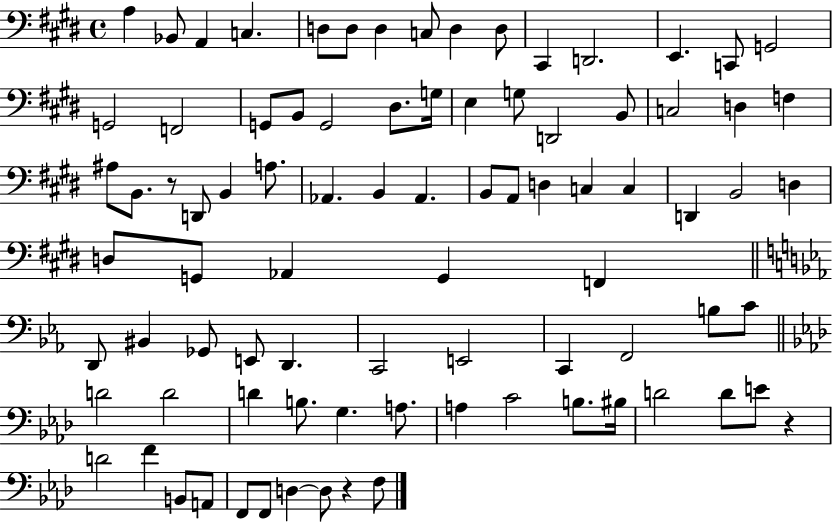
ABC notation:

X:1
T:
M:C
L:1/8
K:E clef=bass
A,2 _B,, A,,2 =C,3 | =D, =D, =D,2 =C, =D,2 =D, | C,,2 =D,,6 | E,,3 =C,, =G,,4 |
=G,,4 =F,,4 | =G,, B,, =G,,4 D,3/2 =G,/2 | E,2 =G, =D,,4 B,, | =C,4 =D,2 =F,2 |
^A, B,,3/2 z =D,, B,,2 =A,3/2 | _A,,3 B,,2 _A,,3 | B,, A,, =D,2 =C,2 =C,2 | =D,,2 B,,4 =D,2 |
=D, =G,, _A,,2 =G,,2 =F,,2 ||
K:Eb clef=bass
D,, ^B,,2 _G,, =E,, D,,3 | C,,4 =E,,4 | C,,2 F,,4 =B, C ||
K:Ab clef=bass
=D4 =D4 | =D2 =B,3/2 G,3 =A,3/2 | =A,2 C4 =B,3/2 ^B,/2 | =D4 =D =E z2 |
=D4 F2 =B,, =A,, | F,, F,, =D,2- =D, z2 F, |]